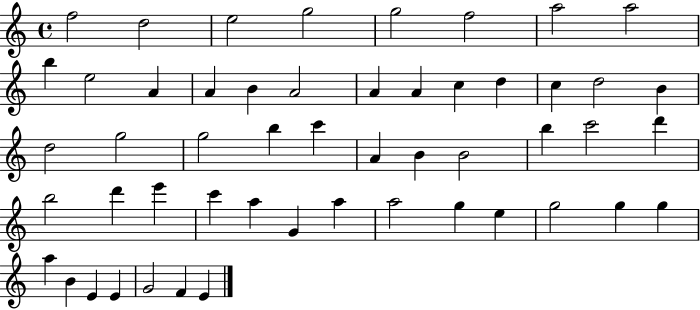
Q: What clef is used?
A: treble